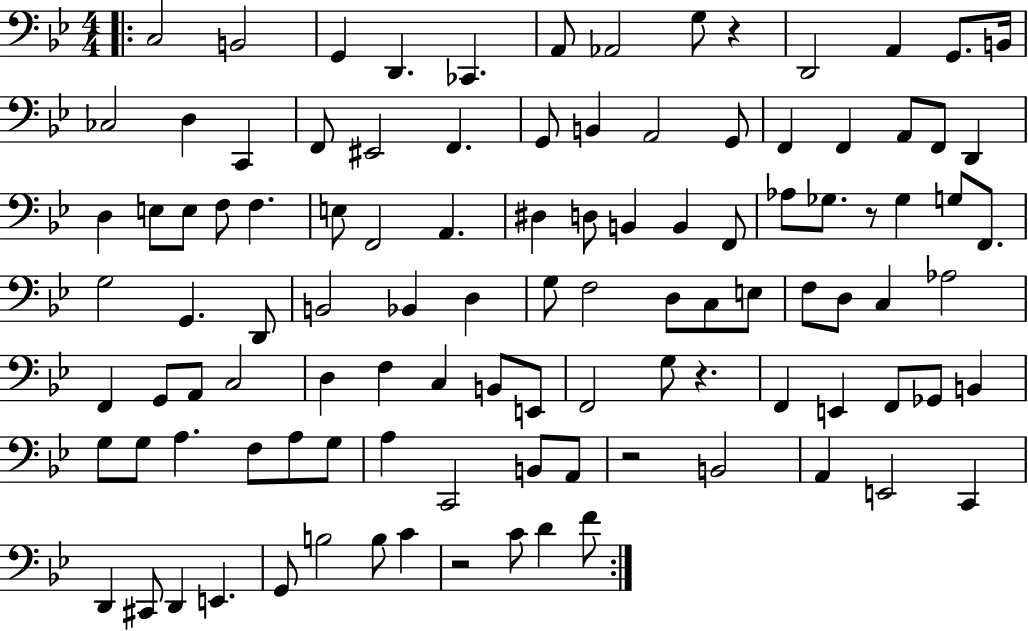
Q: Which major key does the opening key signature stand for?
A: Bb major